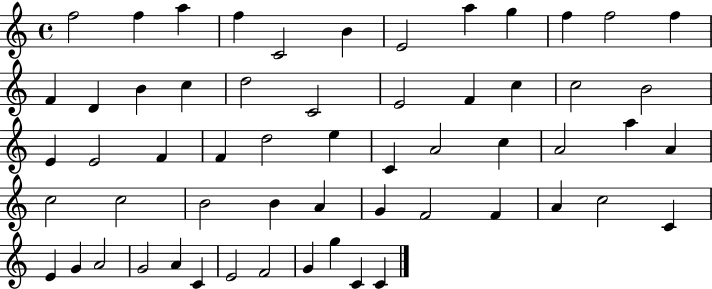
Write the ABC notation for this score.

X:1
T:
M:C
L:1/8
K:C
f4 f2 a2 | f2 C4 B2 | E4 a2 g2 | f2 f4 f2 |
F2 D2 B2 c2 | d4 C4 | E4 F2 c2 | c4 B4 |
E2 E4 F2 | F2 d4 e2 | C2 A4 c2 | A4 a2 A2 |
c4 c4 | B4 B2 A2 | G2 F4 F2 | A2 c4 C2 |
E2 G2 A4 | G4 A2 C2 | E4 F4 | G2 g2 C2 C2 |]